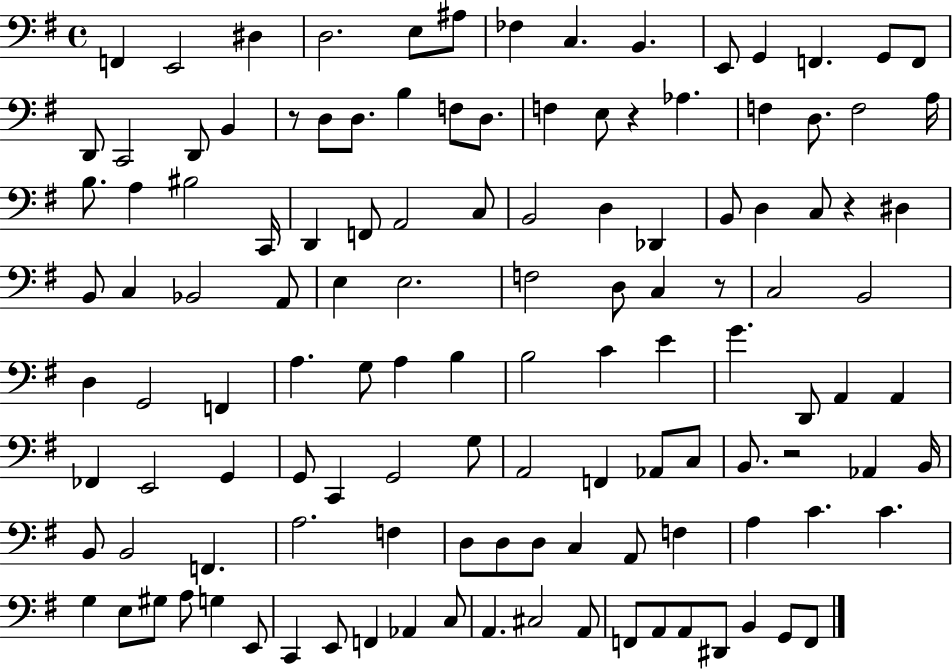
F2/q E2/h D#3/q D3/h. E3/e A#3/e Fb3/q C3/q. B2/q. E2/e G2/q F2/q. G2/e F2/e D2/e C2/h D2/e B2/q R/e D3/e D3/e. B3/q F3/e D3/e. F3/q E3/e R/q Ab3/q. F3/q D3/e. F3/h A3/s B3/e. A3/q B#3/h C2/s D2/q F2/e A2/h C3/e B2/h D3/q Db2/q B2/e D3/q C3/e R/q D#3/q B2/e C3/q Bb2/h A2/e E3/q E3/h. F3/h D3/e C3/q R/e C3/h B2/h D3/q G2/h F2/q A3/q. G3/e A3/q B3/q B3/h C4/q E4/q G4/q. D2/e A2/q A2/q Fb2/q E2/h G2/q G2/e C2/q G2/h G3/e A2/h F2/q Ab2/e C3/e B2/e. R/h Ab2/q B2/s B2/e B2/h F2/q. A3/h. F3/q D3/e D3/e D3/e C3/q A2/e F3/q A3/q C4/q. C4/q. G3/q E3/e G#3/e A3/e G3/q E2/e C2/q E2/e F2/q Ab2/q C3/e A2/q. C#3/h A2/e F2/e A2/e A2/e D#2/e B2/q G2/e F2/e